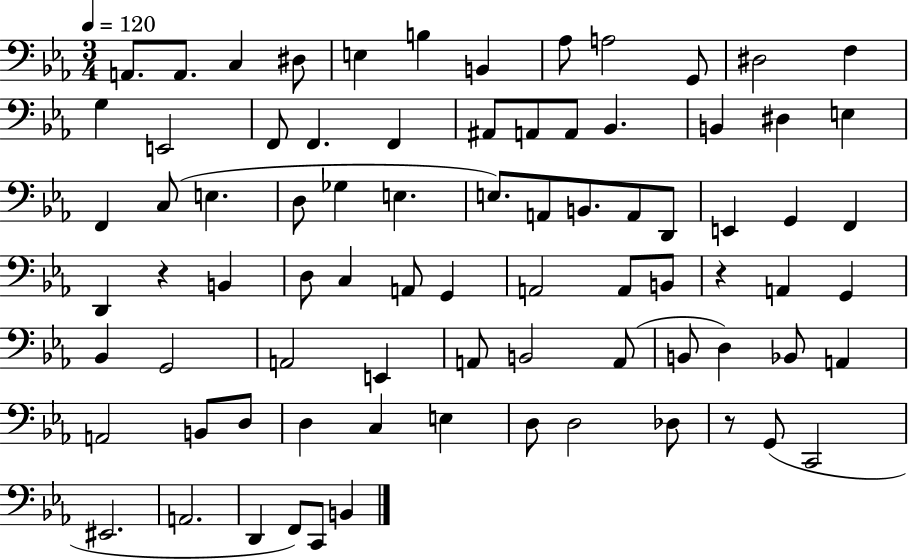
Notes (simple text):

A2/e. A2/e. C3/q D#3/e E3/q B3/q B2/q Ab3/e A3/h G2/e D#3/h F3/q G3/q E2/h F2/e F2/q. F2/q A#2/e A2/e A2/e Bb2/q. B2/q D#3/q E3/q F2/q C3/e E3/q. D3/e Gb3/q E3/q. E3/e. A2/e B2/e. A2/e D2/e E2/q G2/q F2/q D2/q R/q B2/q D3/e C3/q A2/e G2/q A2/h A2/e B2/e R/q A2/q G2/q Bb2/q G2/h A2/h E2/q A2/e B2/h A2/e B2/e D3/q Bb2/e A2/q A2/h B2/e D3/e D3/q C3/q E3/q D3/e D3/h Db3/e R/e G2/e C2/h E#2/h. A2/h. D2/q F2/e C2/e B2/q